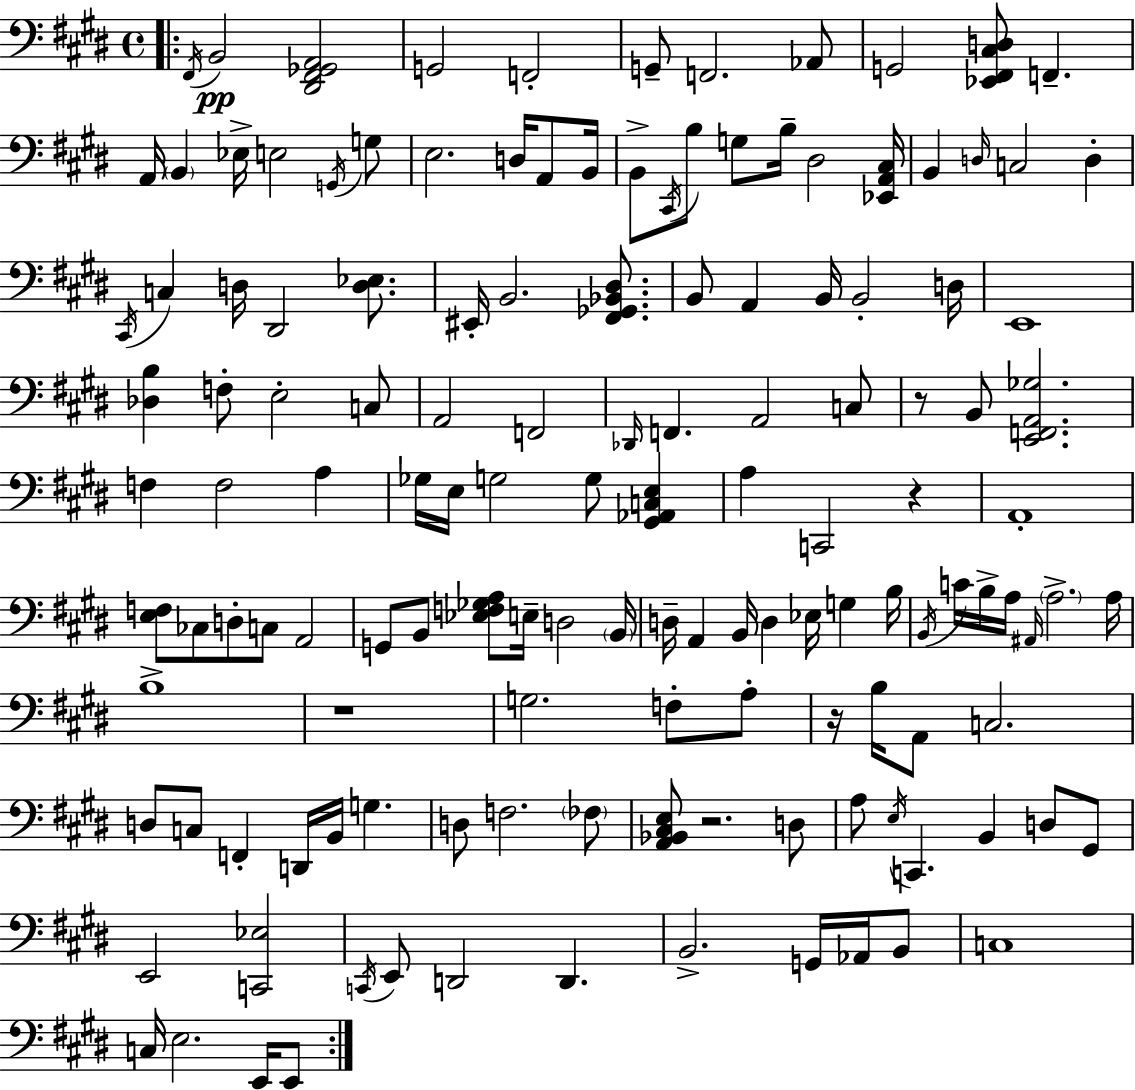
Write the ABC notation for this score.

X:1
T:
M:C
L:1/8
K:E clef=bass
|: {/F,,/2} !pp!B,,4 [D,,F,,_G,,A,,]4 | =G,,4 .=F,,4 | !tenuto!=G,, =F,,6 _A,, | =G,,4 [_E,,F,,C,=D,] !tenuto!=F,,3 |
A,,/2 B,,2 !accent!_E,/2 =E,4 {/=G,,/2} =G, | E,6 =D,/2 A,, B,,/2 | !accent!B,, {/C,,/2} B, =G, !tenuto!B,/2 D,4 [_E,,A,,C,]/2 | B,,2 {=D,/2} =C,4 .=D,2 |
{/C,,/2} =C,2 =D,/2 ^D,,4 [=D,_E,]3/2 | .^E,,/2 B,,6 [F,,_G,,_B,,D,]3/2 | B,, A,,2 B,,/2 .B,,4 =D,/2 | E,,8 |
[_D,B,]2 .=F, .E,4 =C, | A,,4 =F,,4 | {_D,,/2} =F,,3 A,,4 =C, | z B,, [E,,=F,,A,,_G,]6 |
=F,2 =F,4 A,2 | _G,/2 E,/2 =G,4 =G, [^G,,_A,,=C,E,]2 | A,2 =C,,4 z2 | .A,,8 |
[E,=F,] _C, .=D, =C, A,,4 | =G,, B,, [_E,=F,_G,A,] !tenuto!=E,/2 =D,4 B,,/2 | !tenuto!=D,/2 A,,2 B,,/2 =D,2 _E,/2 =G,2 B,/2 | {/B,,/2} =C/2 !accent!B,/2 A,/2 {^A,,/2} !accent!=A,6 =A,/2 |
!accent!B,8 | z8 | =G,6 .=F, .A, | z/2 B,/2 A,, =C,6 |
=D, =C, .=F,,2 =D,,/2 B,,/2 =G,3 | =D, =F,6 _F, | [A,,_B,,C,E,] z6 =D, | A, {/E,/2} =C,,3 B,,2 =D, G,, |
E,,4 [=C,,_E,]4 | {/=C,,/2} E,, =D,,4 =D,,3 | !accent!B,,6 =G,,/2 _A,,/2 B,, | =C,8 |
=C,/2 E,6 E,,/2 E,, :|